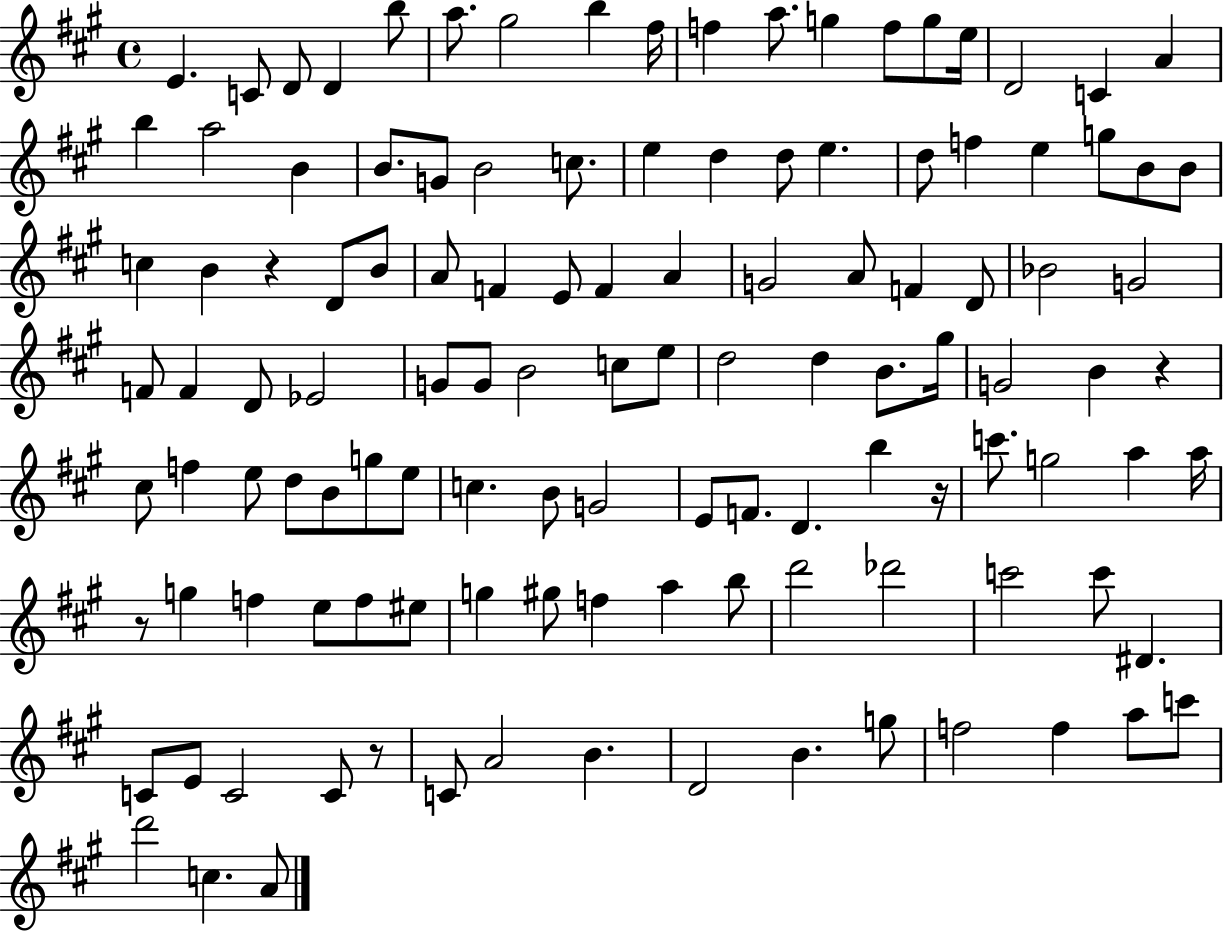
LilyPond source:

{
  \clef treble
  \time 4/4
  \defaultTimeSignature
  \key a \major
  e'4. c'8 d'8 d'4 b''8 | a''8. gis''2 b''4 fis''16 | f''4 a''8. g''4 f''8 g''8 e''16 | d'2 c'4 a'4 | \break b''4 a''2 b'4 | b'8. g'8 b'2 c''8. | e''4 d''4 d''8 e''4. | d''8 f''4 e''4 g''8 b'8 b'8 | \break c''4 b'4 r4 d'8 b'8 | a'8 f'4 e'8 f'4 a'4 | g'2 a'8 f'4 d'8 | bes'2 g'2 | \break f'8 f'4 d'8 ees'2 | g'8 g'8 b'2 c''8 e''8 | d''2 d''4 b'8. gis''16 | g'2 b'4 r4 | \break cis''8 f''4 e''8 d''8 b'8 g''8 e''8 | c''4. b'8 g'2 | e'8 f'8. d'4. b''4 r16 | c'''8. g''2 a''4 a''16 | \break r8 g''4 f''4 e''8 f''8 eis''8 | g''4 gis''8 f''4 a''4 b''8 | d'''2 des'''2 | c'''2 c'''8 dis'4. | \break c'8 e'8 c'2 c'8 r8 | c'8 a'2 b'4. | d'2 b'4. g''8 | f''2 f''4 a''8 c'''8 | \break d'''2 c''4. a'8 | \bar "|."
}